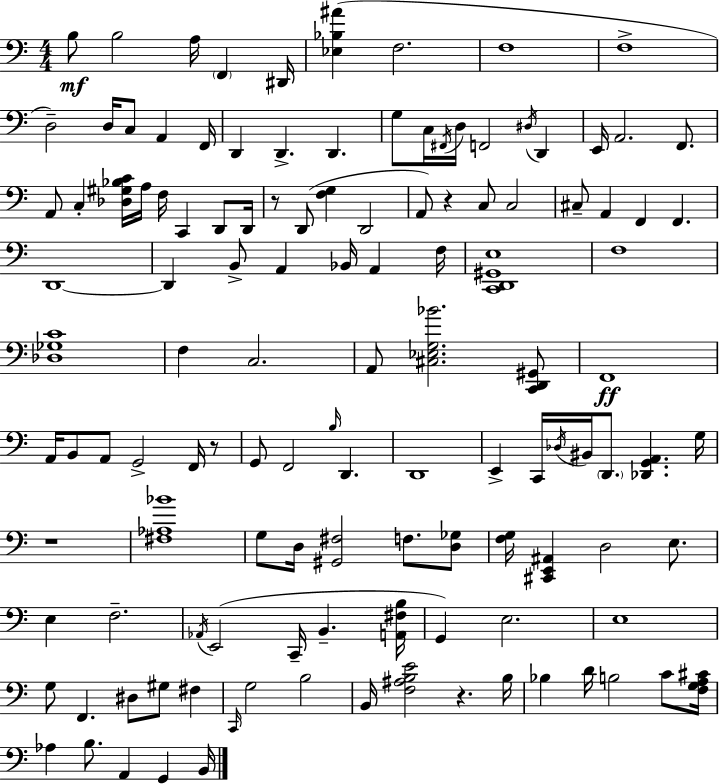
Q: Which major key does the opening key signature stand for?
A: C major